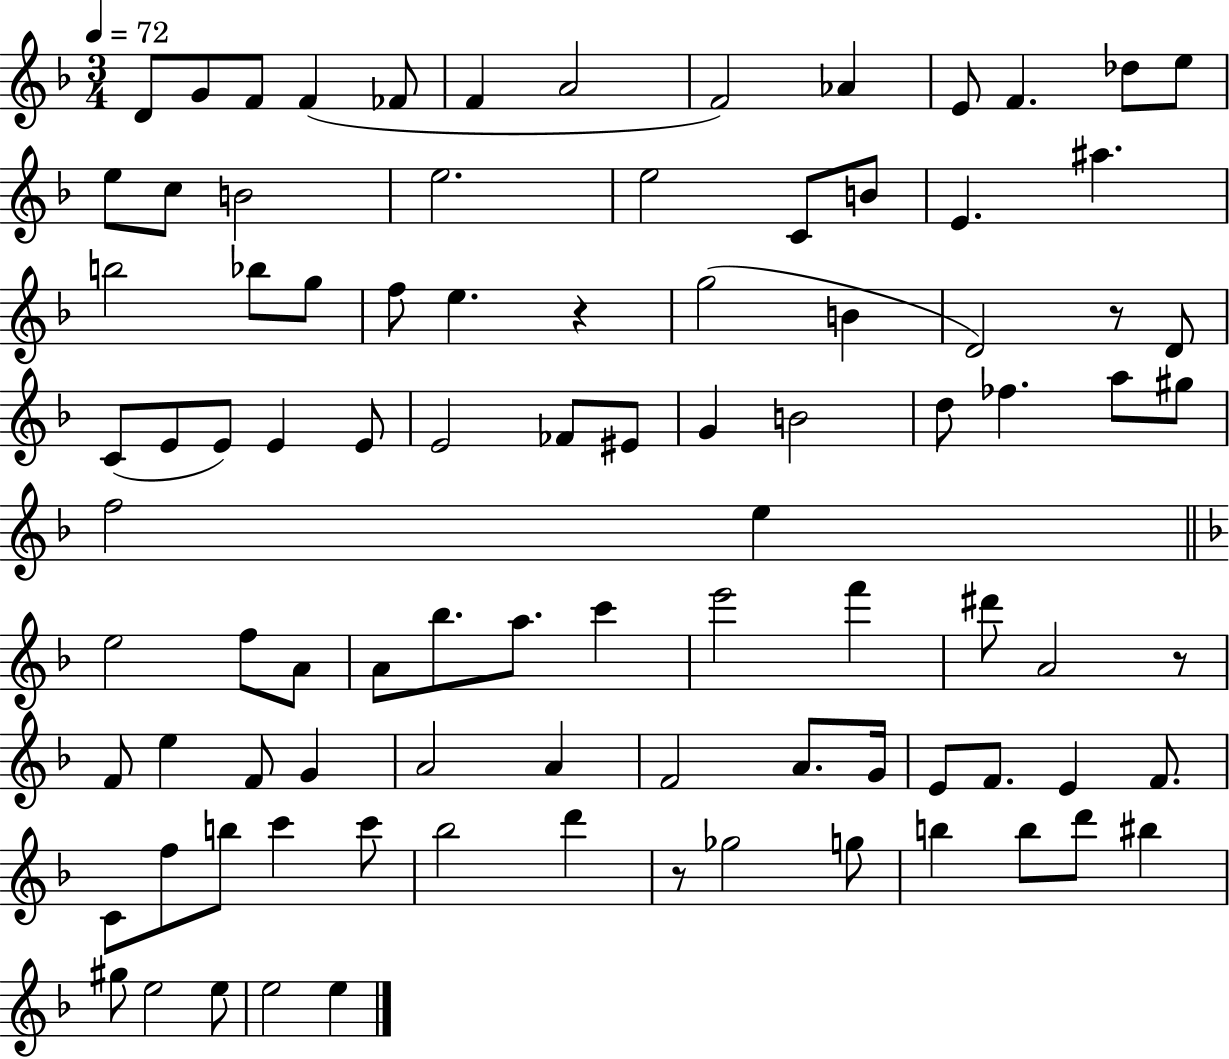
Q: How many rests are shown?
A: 4